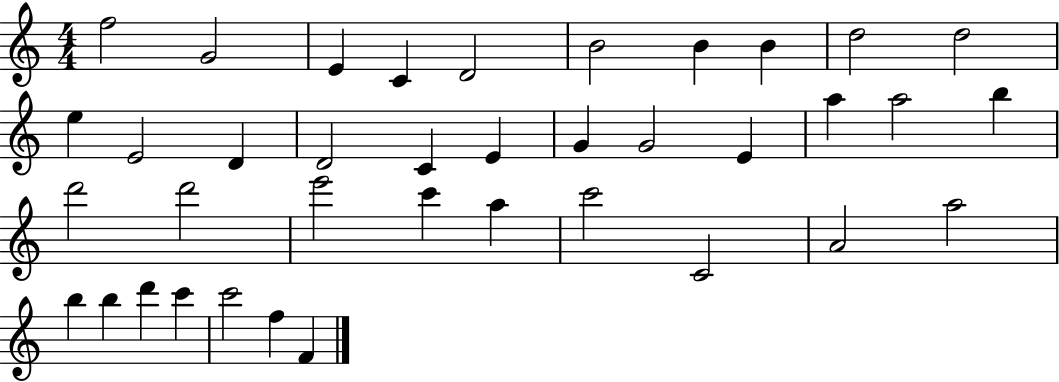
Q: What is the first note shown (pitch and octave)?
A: F5